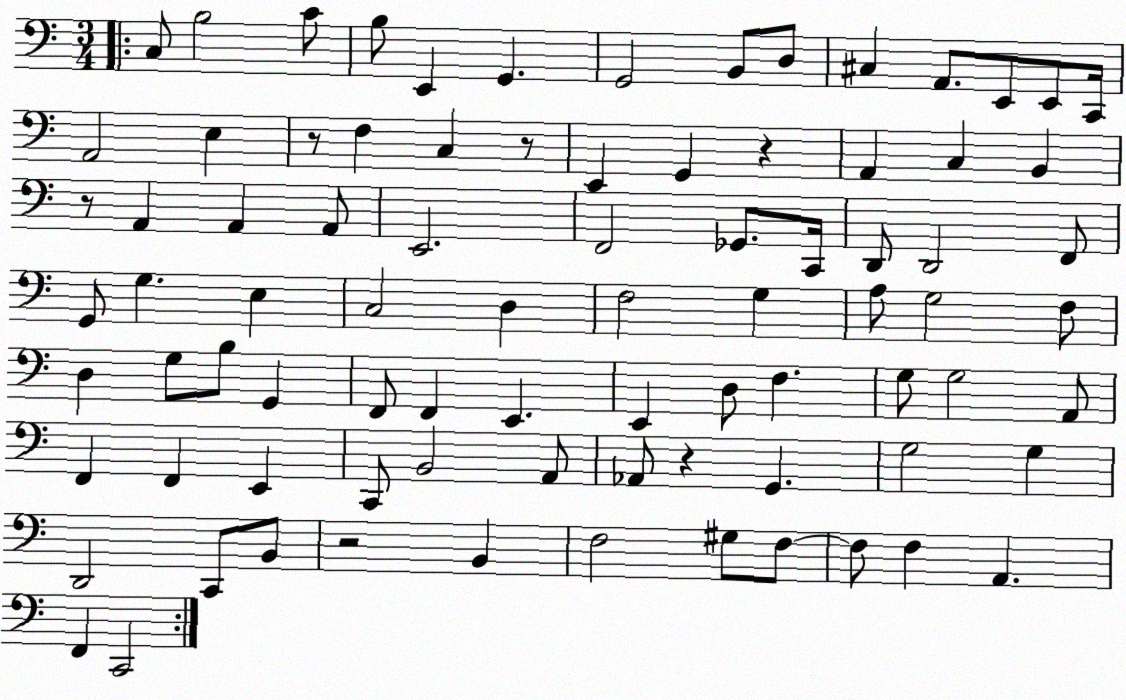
X:1
T:
M:3/4
L:1/8
K:C clef=bass
|: C, B,4 C | B, E,,2 G,,3 | G,,4 B,, D, | ^C,2 A,,3/2 E,, E,, =C,,/2 |
A,,4 E,2 | z F,2 C,2 z | E,,2 G,,2 z2 | A,,2 C,2 B,,2 |
z A,,2 A,,2 A,, | E,,6 | F,,4 _G,,3/2 C,,/2 | D,, D,,4 F,, |
G,, G,3 E,2 | C,4 D,2 | F,4 G,2 | A, G,4 F, |
D,2 G, B, G,,2 | F,, F,,2 E,,3 | E,,2 D, F,3 | G, G,4 A,, |
F,,2 F,,2 E,,2 | C,, B,,4 A,, | _A,, z2 G,,3 | G,4 G,2 |
D,,4 C,, B,, | z4 B,,2 | F,4 ^G, F,- | F, F,2 A,,3 |
F,,2 C,,4 :|